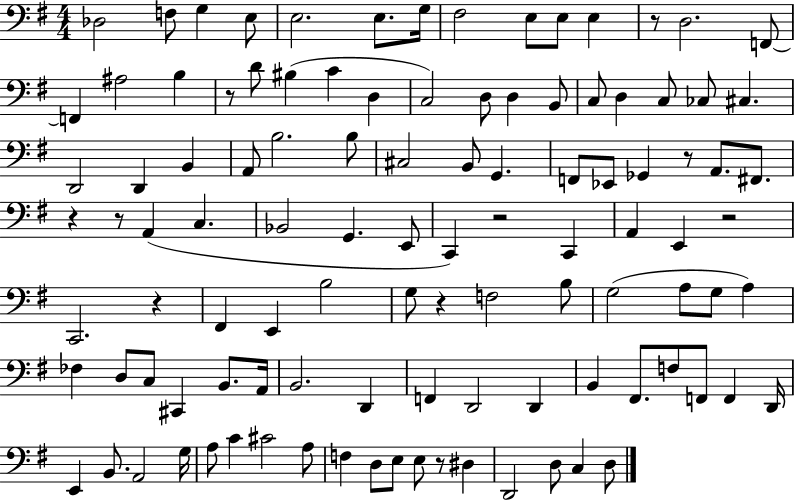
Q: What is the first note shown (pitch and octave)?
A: Db3